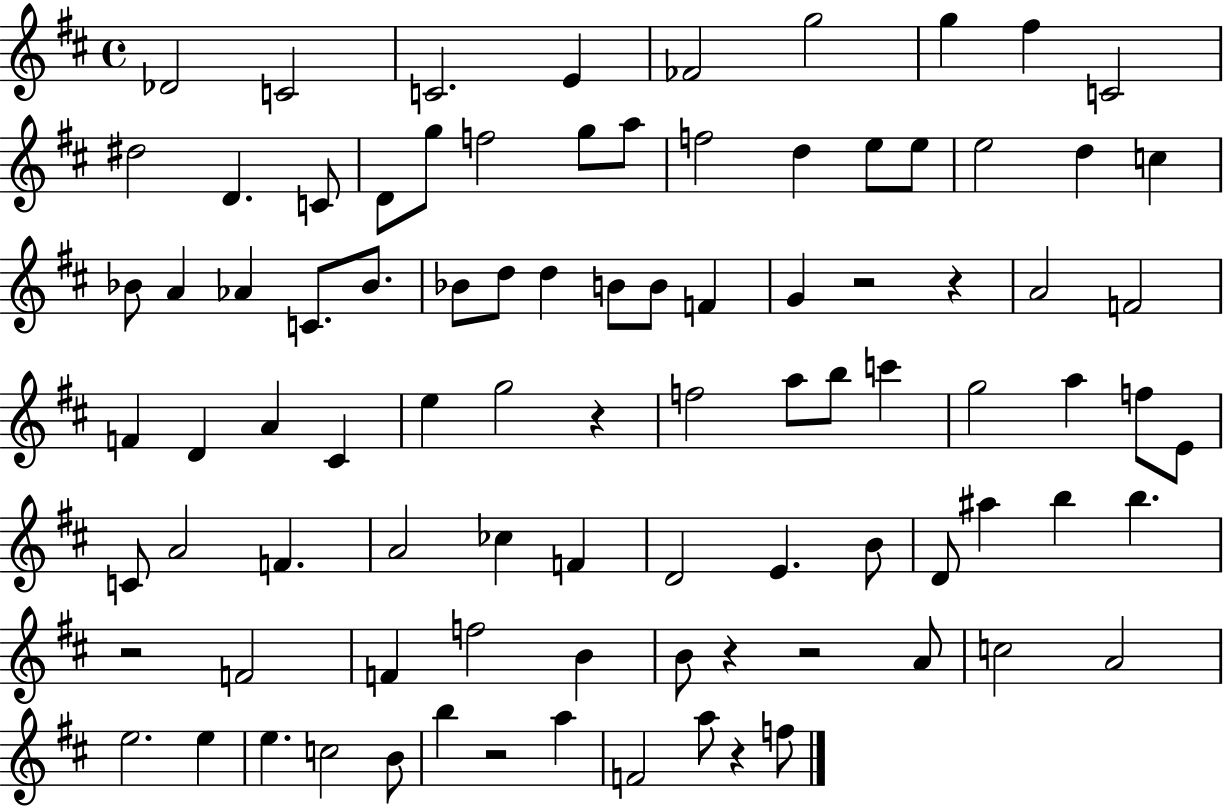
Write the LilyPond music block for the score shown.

{
  \clef treble
  \time 4/4
  \defaultTimeSignature
  \key d \major
  des'2 c'2 | c'2. e'4 | fes'2 g''2 | g''4 fis''4 c'2 | \break dis''2 d'4. c'8 | d'8 g''8 f''2 g''8 a''8 | f''2 d''4 e''8 e''8 | e''2 d''4 c''4 | \break bes'8 a'4 aes'4 c'8. bes'8. | bes'8 d''8 d''4 b'8 b'8 f'4 | g'4 r2 r4 | a'2 f'2 | \break f'4 d'4 a'4 cis'4 | e''4 g''2 r4 | f''2 a''8 b''8 c'''4 | g''2 a''4 f''8 e'8 | \break c'8 a'2 f'4. | a'2 ces''4 f'4 | d'2 e'4. b'8 | d'8 ais''4 b''4 b''4. | \break r2 f'2 | f'4 f''2 b'4 | b'8 r4 r2 a'8 | c''2 a'2 | \break e''2. e''4 | e''4. c''2 b'8 | b''4 r2 a''4 | f'2 a''8 r4 f''8 | \break \bar "|."
}